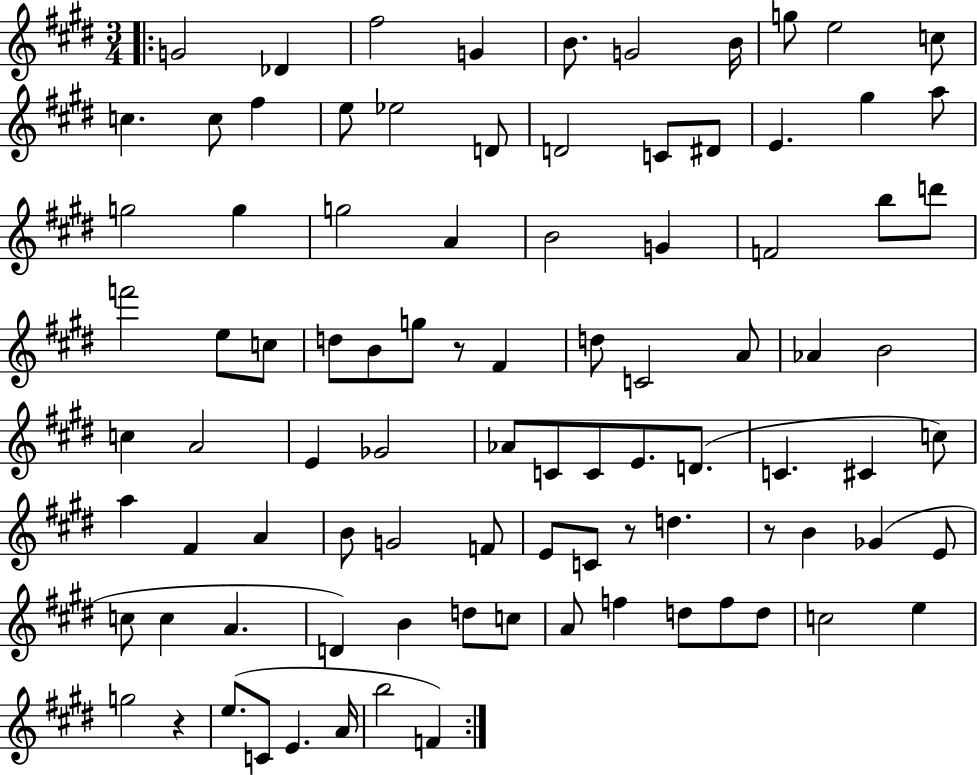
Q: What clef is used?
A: treble